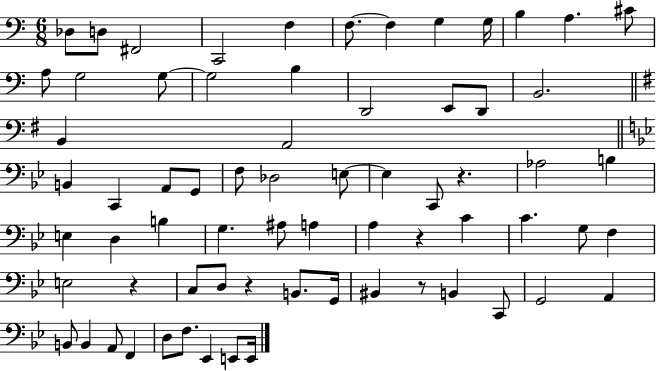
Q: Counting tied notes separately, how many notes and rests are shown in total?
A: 69